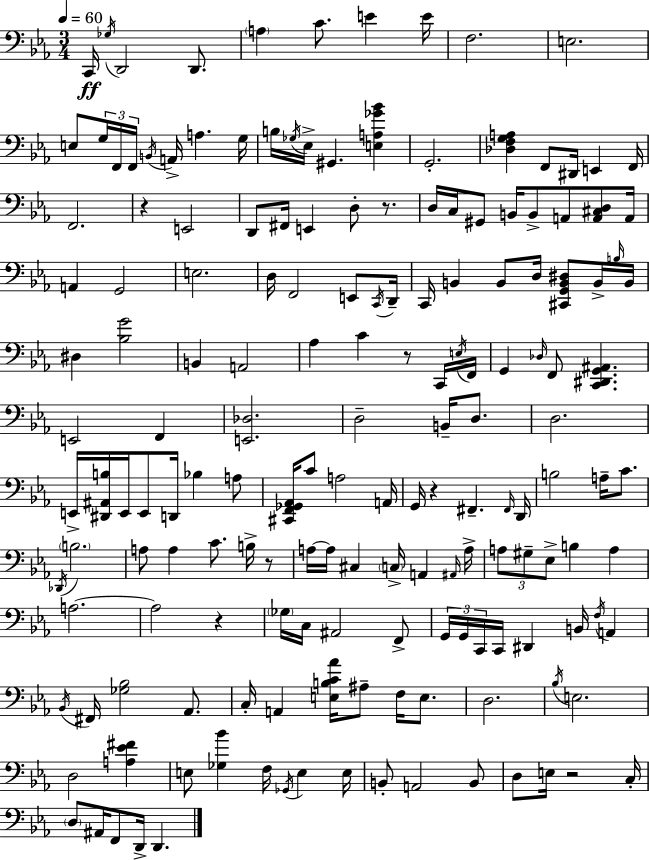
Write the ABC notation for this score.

X:1
T:
M:3/4
L:1/8
Q:1/4=60
K:Eb clef=bass
!ff!C,,/2 {/_G,/2} D,,4 D,,3/2 | =A,2 C3/2 =E2 =E/2 | F,6 | =E,6 |
=E, (3G,/2 F,,/2 F,,/2 {/=B,,/2} !accent!=A,,/2 =A,3 G,/2 | =B,/2 {/_G,/2} !accent!E,/2 ^G,,3 [=E,=A,_G_B]2 | .G,,6 | [_D,F,G,=A,]2 F,, ^D,,/2 =E,,2 F,,/2 |
F,,6 | z2 =E,,4 | D,, ^F,,/2 =E,,2 .D, z3/2 | D,/2 C,/2 ^G,, =B,,/2 !accent!=B,, =A,, [=A,,^C,D,] =A,,/2 |
=A,,2 G,,4 | =E,6 | D,/2 F,,4 =E,, {/C,,/2} !tenuto!D,,/2 | C,,/2 =B,,2 =B,, D,/2 [^C,,G,,=B,,^D,] !accent!=B,,/2 {=B,/2} =B,,/2 |
^D,2 [B,G]4 | =B,,2 =A,,4 | A,2 C2 z C,,/2 {/=E,/2} F,,/2 | G,,2 {_D,/2} F,, [C,,^D,,G,,^A,,]3 |
=E,,4 F,,2 | [=E,,_D,]6 | !tenuto!D,4 !tenuto!=B,,/2 D,3/2 | D,6 |
!accent!=E,,/2 [^D,,^A,,=B,]/2 =E,,/2 =E,, =D,,/2 _B,2 =A, | [^C,,F,,_G,,A,,]/2 =C =A,4 =A,,/2 | G,,/2 z2 !tenuto!^F,,3 {^F,,/2} D,,/2 | =B,4 !tenuto!=A,/2 C3/2 |
{/_D,,/2} =B,6 | =A, =A,2 C3/2 !accent!=B,/2 z | =A,/2- =A,/2 ^C,2 !accent!=C,/2 =A,,2 {^A,,/2} !accent!=A,/2 | (3=A, !tenuto!^G, !accent!E, =B,2 =A,2 |
=A,6- | =A,4 z2 | _G,/2 C,/2 ^A,,4 !accent!F,, | (3G,,/2 G,,/2 C,,/2 C,,/2 ^D,,2 =B,,/2 {/F,/2} =A,,2 |
{/B,,/2} ^F,,/2 [_G,B,]4 A,,3/2 | .C,/2 =A,,2 [=E,=B,C_A]/2 !tenuto!^A, F,/2 =E,3/2 | D,6 | {/B,/2} =E,6 |
D,4 [=A,E^F]2 | =E, [_G,B]2 F,/2 {/_G,,/2} =E,2 =E,/2 | .=B,, =A,,4 =B,, | D, =E,/2 z4 .C,/2 |
D, ^A,,/2 F,, !accent!D,,/2 D,,3 |]